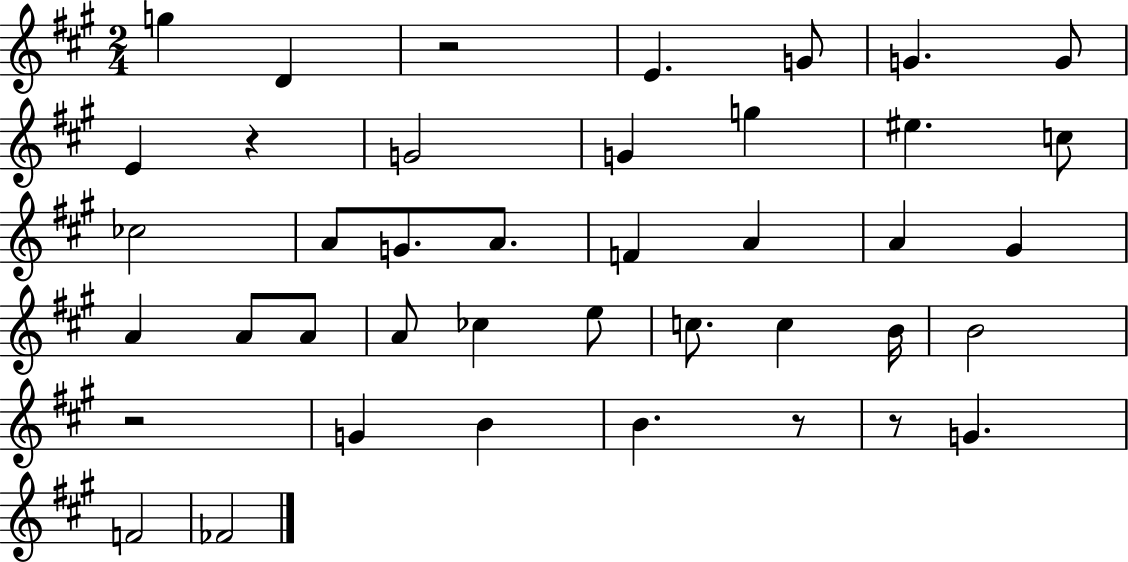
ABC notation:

X:1
T:
M:2/4
L:1/8
K:A
=g2 D2 | z4 | E3 =G | =G3 =G |
E2 z2 | =G4 | =G2 =g2 | ^e3 =c |
_c4 | A =G3/2 A3/2 | =F2 A2 | A2 G2 |
A2 A A | A _c2 e | =c3/2 =c2 B/2 | B4 |
z4 | =G2 B2 | B3 z | z =G3 |
=F4 | _F4 |]